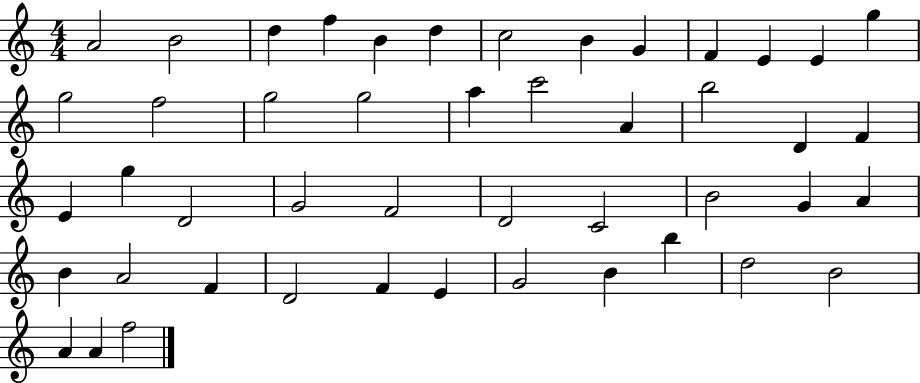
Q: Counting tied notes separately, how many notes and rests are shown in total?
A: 47